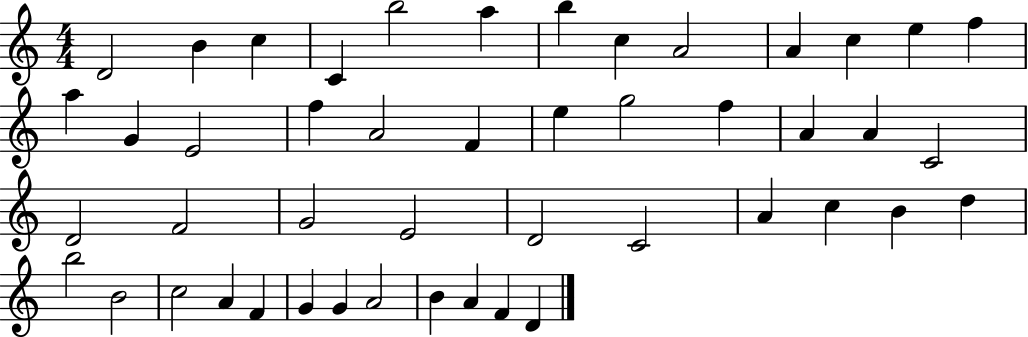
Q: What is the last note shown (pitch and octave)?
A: D4